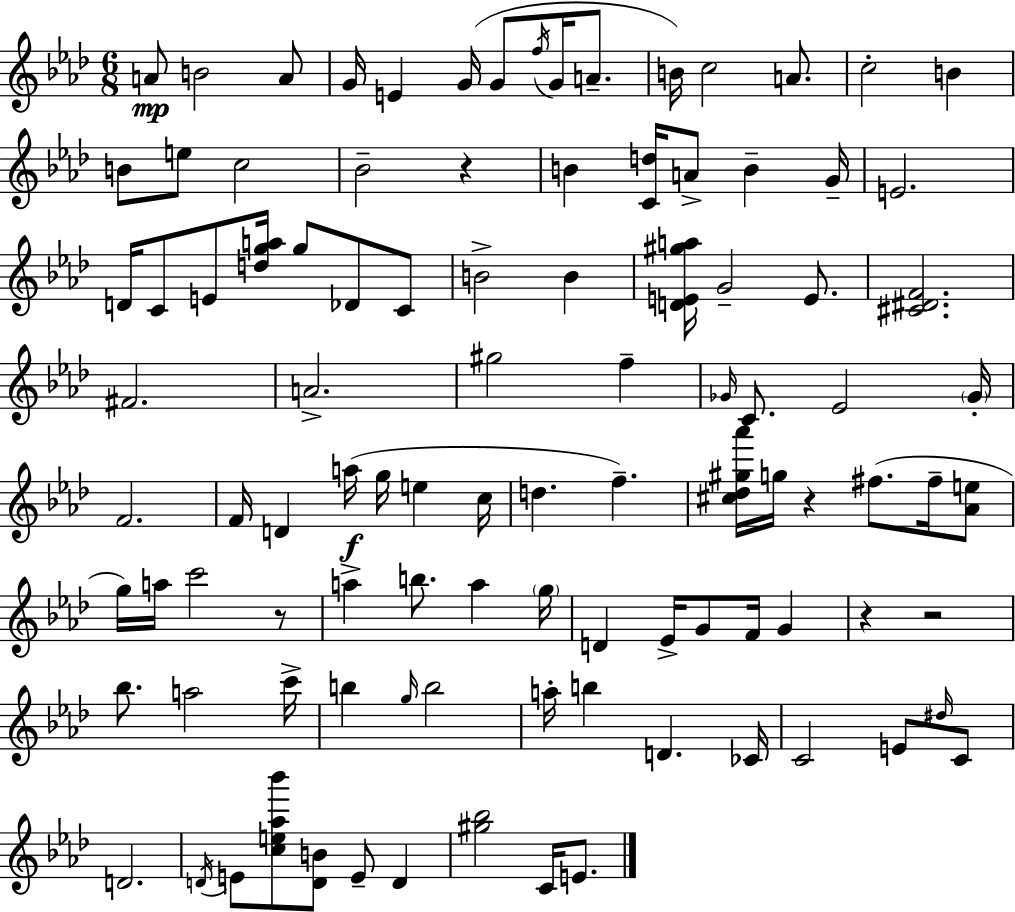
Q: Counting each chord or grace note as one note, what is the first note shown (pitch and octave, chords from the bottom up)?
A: A4